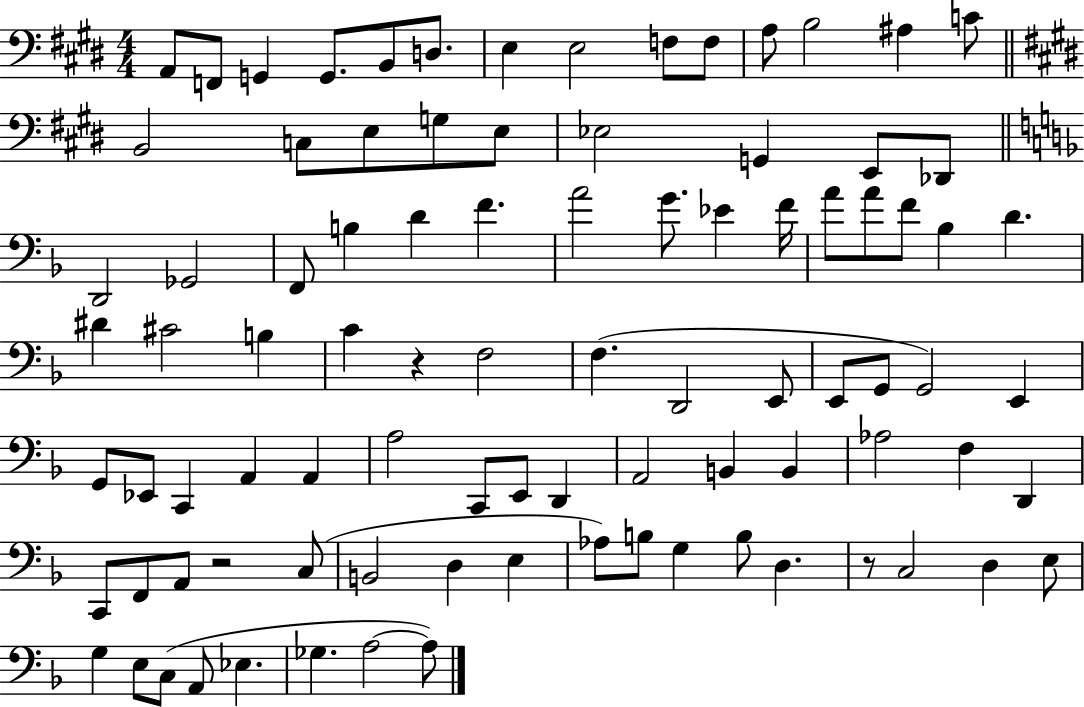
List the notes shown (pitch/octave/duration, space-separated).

A2/e F2/e G2/q G2/e. B2/e D3/e. E3/q E3/h F3/e F3/e A3/e B3/h A#3/q C4/e B2/h C3/e E3/e G3/e E3/e Eb3/h G2/q E2/e Db2/e D2/h Gb2/h F2/e B3/q D4/q F4/q. A4/h G4/e. Eb4/q F4/s A4/e A4/e F4/e Bb3/q D4/q. D#4/q C#4/h B3/q C4/q R/q F3/h F3/q. D2/h E2/e E2/e G2/e G2/h E2/q G2/e Eb2/e C2/q A2/q A2/q A3/h C2/e E2/e D2/q A2/h B2/q B2/q Ab3/h F3/q D2/q C2/e F2/e A2/e R/h C3/e B2/h D3/q E3/q Ab3/e B3/e G3/q B3/e D3/q. R/e C3/h D3/q E3/e G3/q E3/e C3/e A2/e Eb3/q. Gb3/q. A3/h A3/e